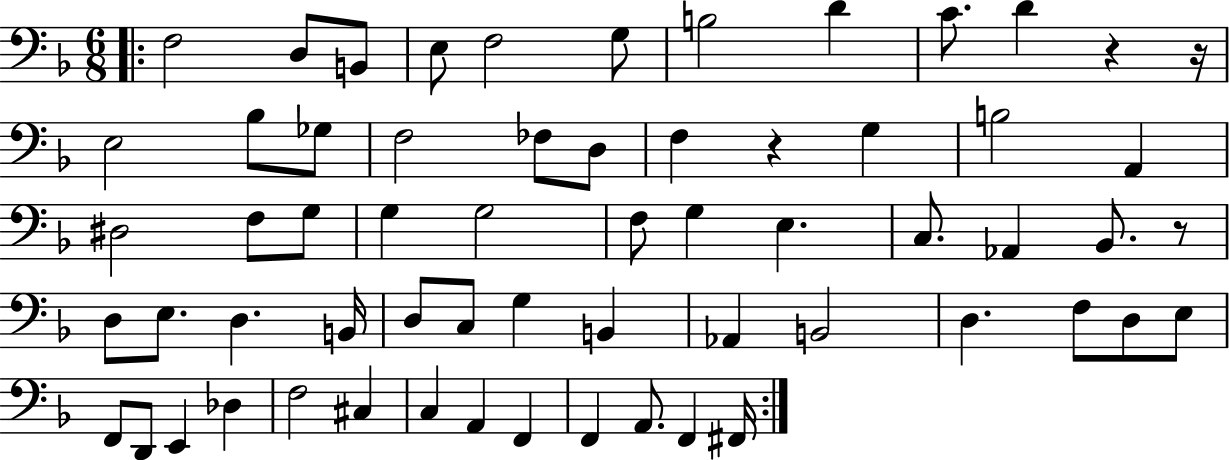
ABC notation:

X:1
T:
M:6/8
L:1/8
K:F clef=bass
|: F,4 D, =B,, | E, F,4 G, | =B,4 D2 | C3/2 D2 z2 z/2 |
E,4 B, _G, | F,4 _F, D, | F,2 z2 G,2 | =B,4 A,,2 |
^D,4 F, G, | G,2 G,4 | F, G,2 E,3 | C,3/2 _A,,2 B,,3/2 z |
D, E,3/2 D,3 =B,,/2 | D, C, G,2 =B,,2 | _A,,2 =B,,4 | D,3 F, D, E, |
F,, D,, E,,2 _D,2 | F,4 ^C,2 | C,2 A,,2 F,,2 | F,,2 A,,3/2 F,,2 ^F,,/2 :|